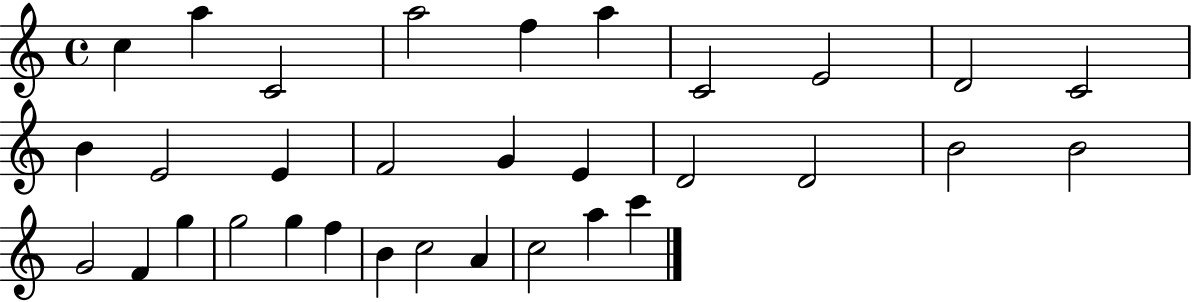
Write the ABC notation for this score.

X:1
T:
M:C
L:1/8
K:C
c2 a2 C4 | a4 f2 a2 | C4 E4 | D4 C4 |
B2 E4 E2 | F4 G2 E2 | D4 D4 | B4 B4 |
G4 F2 g2 | g4 g2 f2 | B2 c4 A2 | c4 a2 c'2 |]